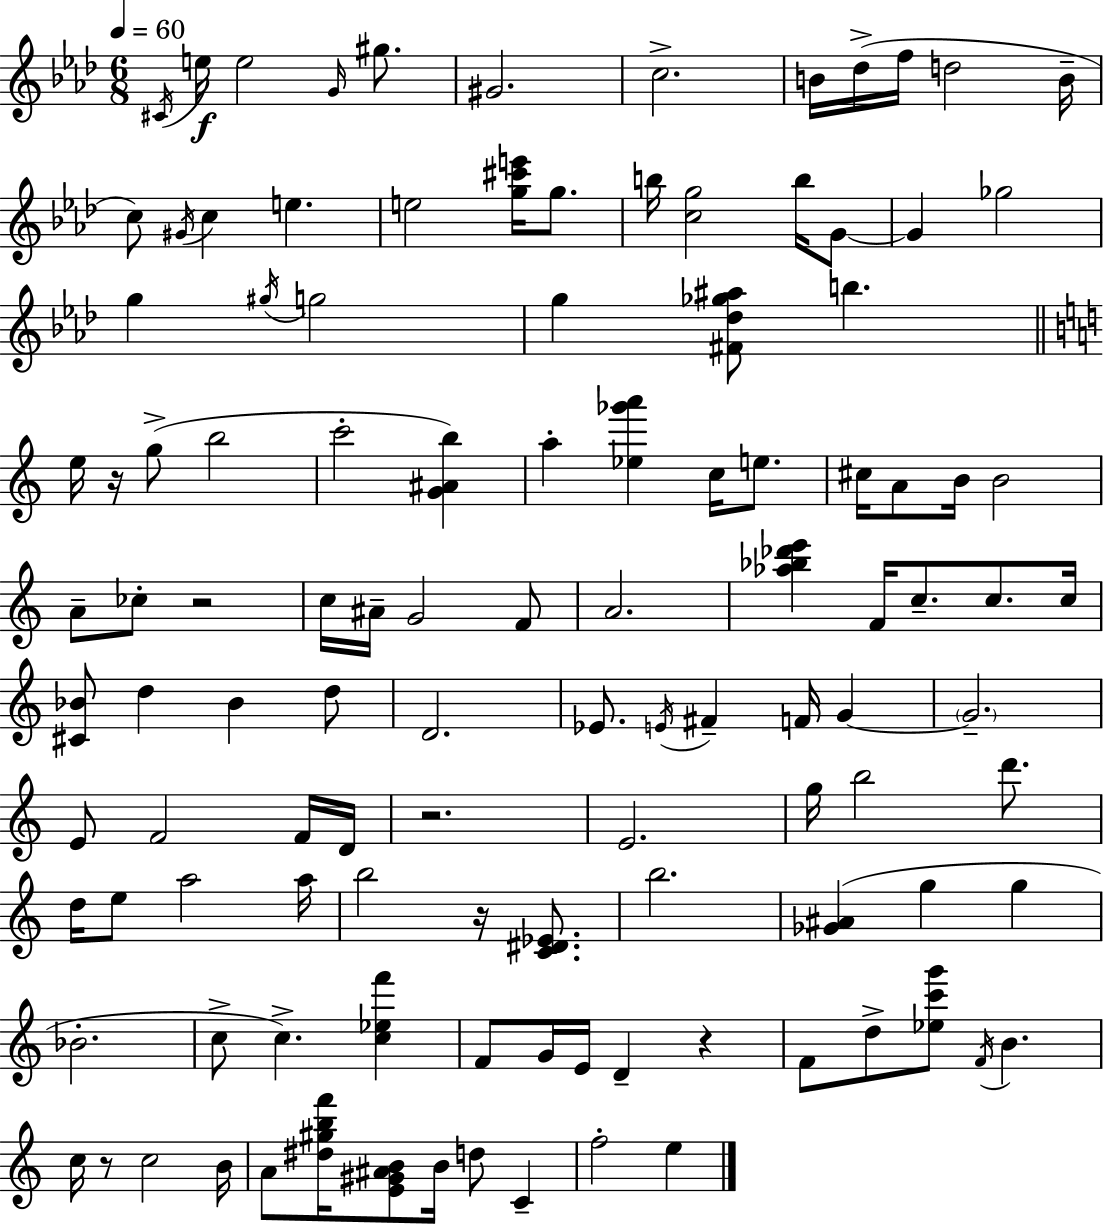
{
  \clef treble
  \numericTimeSignature
  \time 6/8
  \key f \minor
  \tempo 4 = 60
  \acciaccatura { cis'16 }\f e''16 e''2 \grace { g'16 } gis''8. | gis'2. | c''2.-> | b'16 des''16->( f''16 d''2 b'16-- | \break c''8) \acciaccatura { gis'16 } c''4 e''4. | e''2 <g'' cis''' e'''>16 g''8. | b''16 <c'' g''>2 b''16 g'8~ | g'4 ges''2 | \break g''4 \acciaccatura { gis''16 } g''2 | g''4 <fis' des'' ges'' ais''>8 b''4. | \bar "||" \break \key a \minor e''16 r16 g''8->( b''2 | c'''2-. <g' ais' b''>4) | a''4-. <ees'' ges''' a'''>4 c''16 e''8. | cis''16 a'8 b'16 b'2 | \break a'8-- ces''8-. r2 | c''16 ais'16-- g'2 f'8 | a'2. | <aes'' bes'' des''' e'''>4 f'16 c''8.-- c''8. c''16 | \break <cis' bes'>8 d''4 bes'4 d''8 | d'2. | ees'8. \acciaccatura { e'16 } fis'4-- f'16 g'4~ | \parenthesize g'2.-- | \break e'8 f'2 f'16 d'16 | r2. | e'2. | g''16 b''2 d'''8. | \break d''16 e''8 a''2 a''16 | b''2 r16 <c' dis' ees'>8. | b''2. | <ges' ais'>4( g''4 g''4 | \break bes'2.-. | c''8-> c''4.->) <c'' ees'' f'''>4 | f'8 g'16 e'16 d'4-- r4 | f'8 d''8-> <ees'' c''' g'''>8 \acciaccatura { f'16 } b'4. | \break c''16 r8 c''2 b'16 | a'8 <dis'' gis'' b'' f'''>16 <e' gis' ais' b'>8 b'16 d''8 c'4-- | f''2-. e''4 | \bar "|."
}